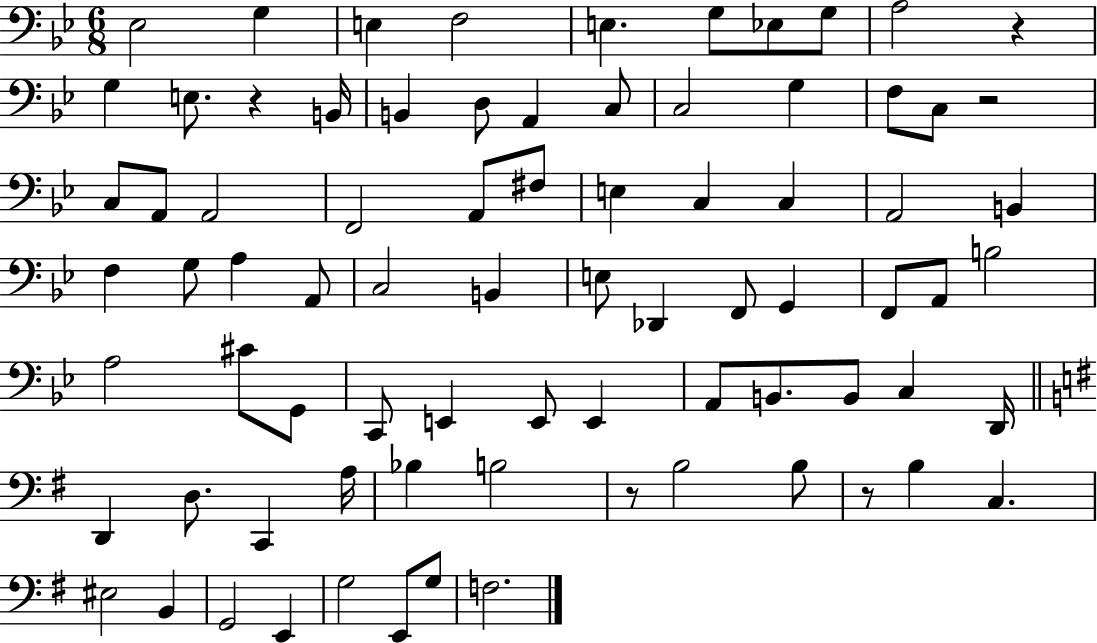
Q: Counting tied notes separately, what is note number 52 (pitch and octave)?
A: A2